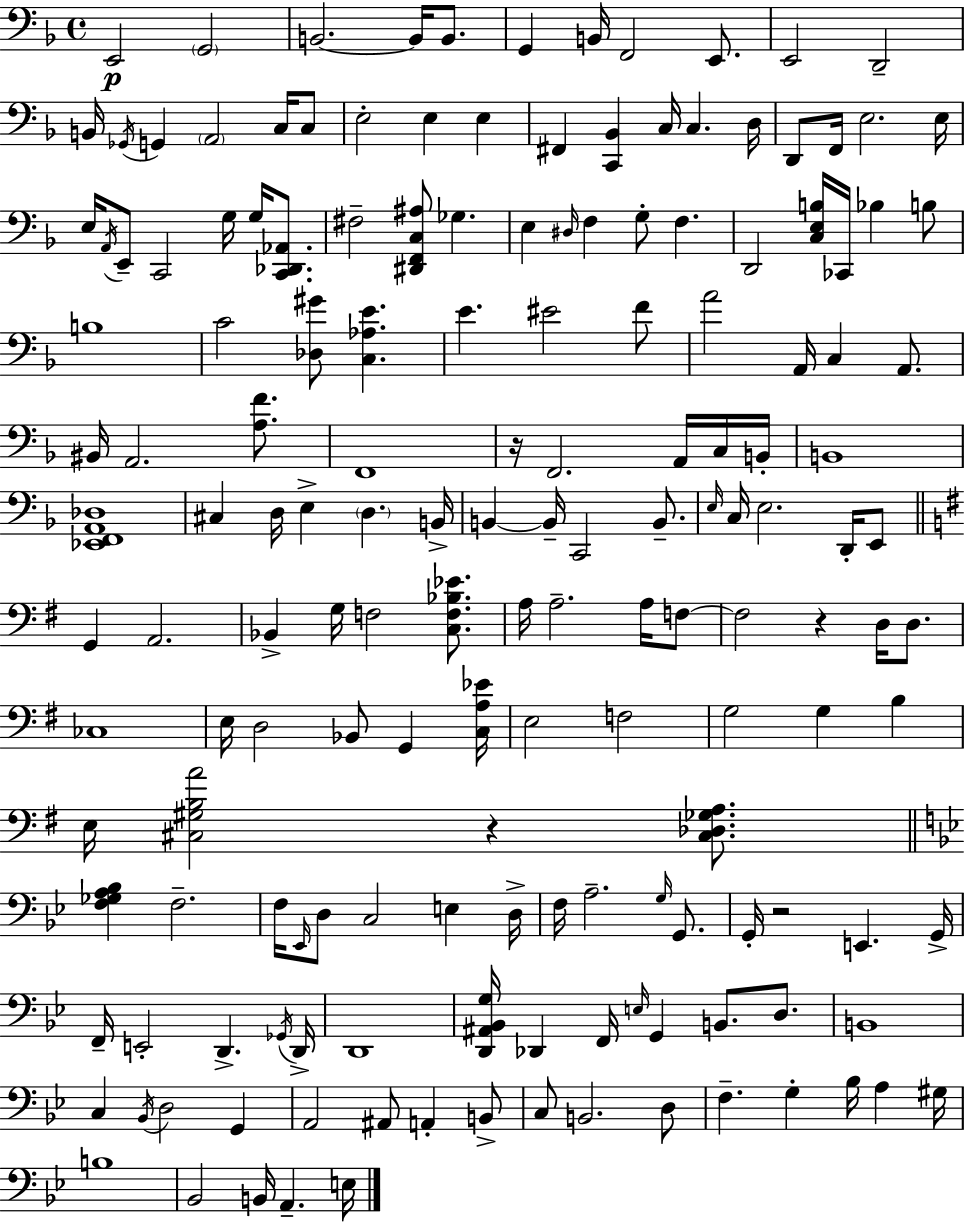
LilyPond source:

{
  \clef bass
  \time 4/4
  \defaultTimeSignature
  \key f \major
  e,2\p \parenthesize g,2 | b,2.~ b,16 b,8. | g,4 b,16 f,2 e,8. | e,2 d,2-- | \break b,16 \acciaccatura { ges,16 } g,4 \parenthesize a,2 c16 c8 | e2-. e4 e4 | fis,4 <c, bes,>4 c16 c4. d16 | d,8 f,16 e2. e16 | \break e16 \acciaccatura { a,16 } e,8-- c,2 g16 g16 <c, des, aes,>8. | fis2-- <dis, f, c ais>8 ges4. | e4 \grace { dis16 } f4 g8-. f4. | d,2 <c e b>16 ces,16 bes4 b8 | \break b1 | c'2 <des gis'>8 <c aes e'>4. | e'4. eis'2 f'8 | a'2 a,16 c4 a,8. | \break bis,16 a,2. <a f'>8. | f,1 | r16 f,2. a,16 c16 b,16-. | b,1 | \break <ees, f, a, des>1 | cis4 d16 e4-> \parenthesize d4. b,16-> | b,4~ b,16-- c,2 b,8.-- | \grace { e16 } c16 e2. d,16-. e,8 | \break \bar "||" \break \key g \major g,4 a,2. | bes,4-> g16 f2 <c f bes ees'>8. | a16 a2.-- a16 f8~ | f2 r4 d16 d8. | \break ces1 | e16 d2 bes,8 g,4 <c a ees'>16 | e2 f2 | g2 g4 b4 | \break e16 <cis gis b a'>2 r4 <cis des ges a>8. | \bar "||" \break \key bes \major <f ges a bes>4 f2.-- | f16 \grace { ees,16 } d8 c2 e4 d16-> | f16 a2.-- \grace { g16 } g,8. | g,16-. r2 e,4. g,16-> | \break f,16-- e,2-. d,4.-> \acciaccatura { ges,16 } d,16-> | d,1 | <d, ais, bes, g>16 des,4 f,16 \grace { e16 } g,4 b,8. d8. | b,1 | \break c4 \acciaccatura { bes,16 } d2 g,4 | a,2 ais,8 a,4-. b,8-> | c8 b,2. d8 | f4.-- g4-. bes16 a4 gis16 | \break b1 | bes,2 b,16 a,4.-- e16 | \bar "|."
}